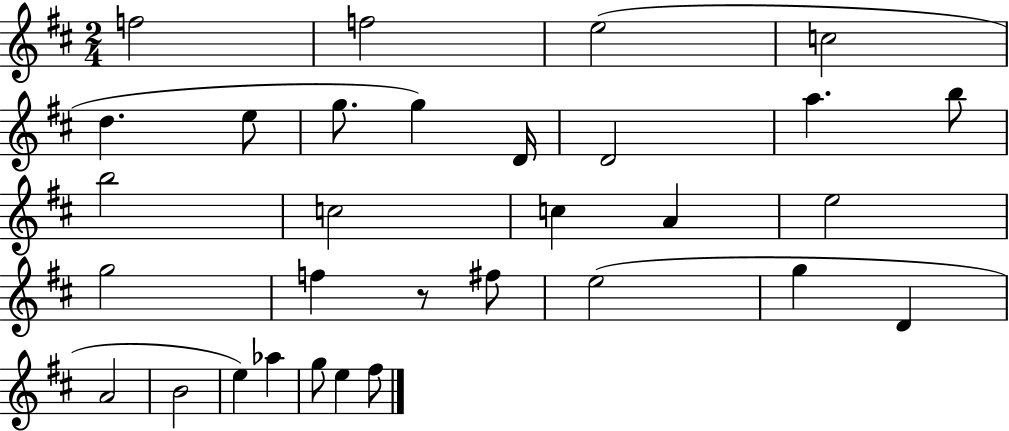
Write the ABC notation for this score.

X:1
T:
M:2/4
L:1/8
K:D
=f4 | =f4 | (e4 | =c4 |
d3 e | g3/2 g2) D/2 | D4 | a3 b |
b4 | =c4 | =c2 A2 | e4 |
g4 | =f2 z ^f | (e4 | g2 D2 |
A4 | B4 | e2) _a2 | g e2 f |]